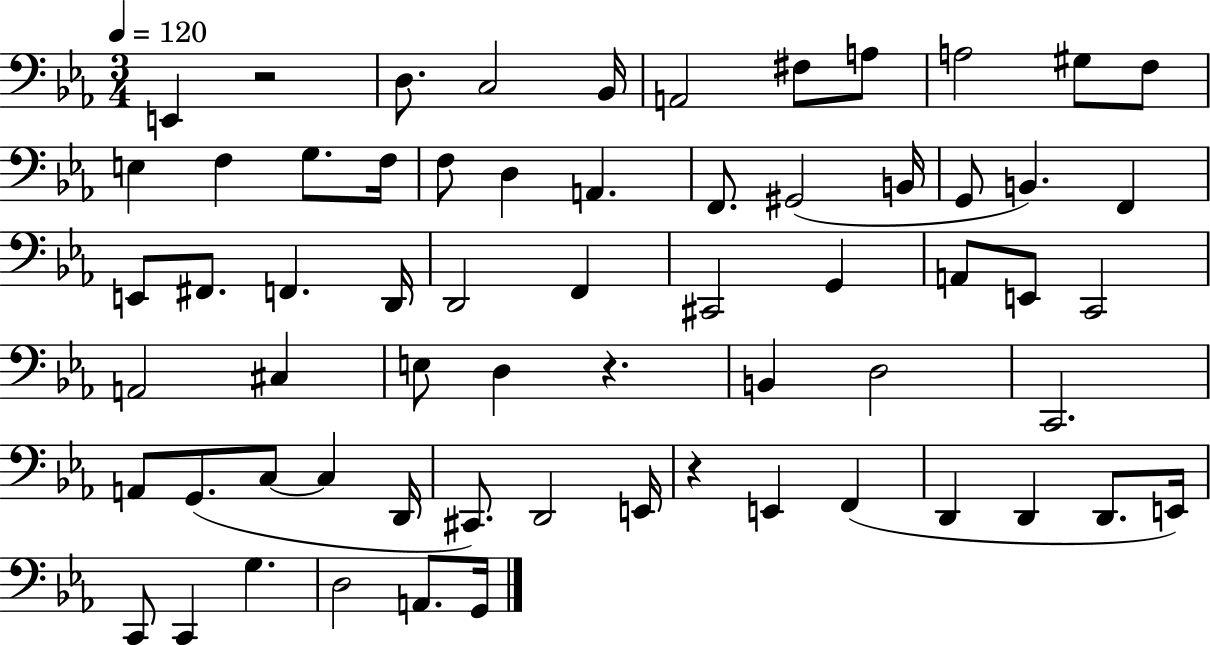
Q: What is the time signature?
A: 3/4